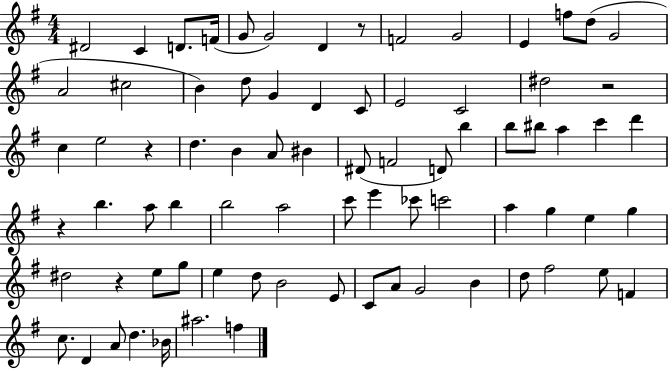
D#4/h C4/q D4/e. F4/s G4/e G4/h D4/q R/e F4/h G4/h E4/q F5/e D5/e G4/h A4/h C#5/h B4/q D5/e G4/q D4/q C4/e E4/h C4/h D#5/h R/h C5/q E5/h R/q D5/q. B4/q A4/e B#4/q D#4/e F4/h D4/e B5/q B5/e B#5/e A5/q C6/q D6/q R/q B5/q. A5/e B5/q B5/h A5/h C6/e E6/q Cb6/e C6/h A5/q G5/q E5/q G5/q D#5/h R/q E5/e G5/e E5/q D5/e B4/h E4/e C4/e A4/e G4/h B4/q D5/e F#5/h E5/e F4/q C5/e. D4/q A4/e D5/q. Bb4/s A#5/h. F5/q